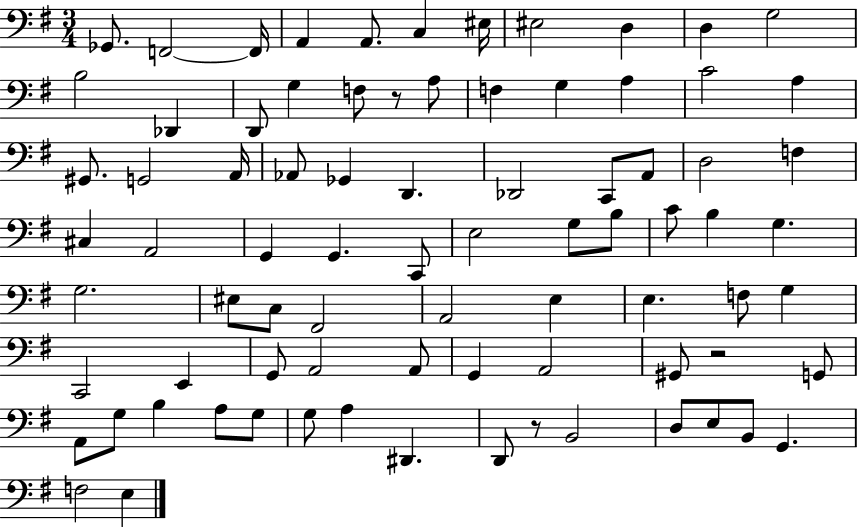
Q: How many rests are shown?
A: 3